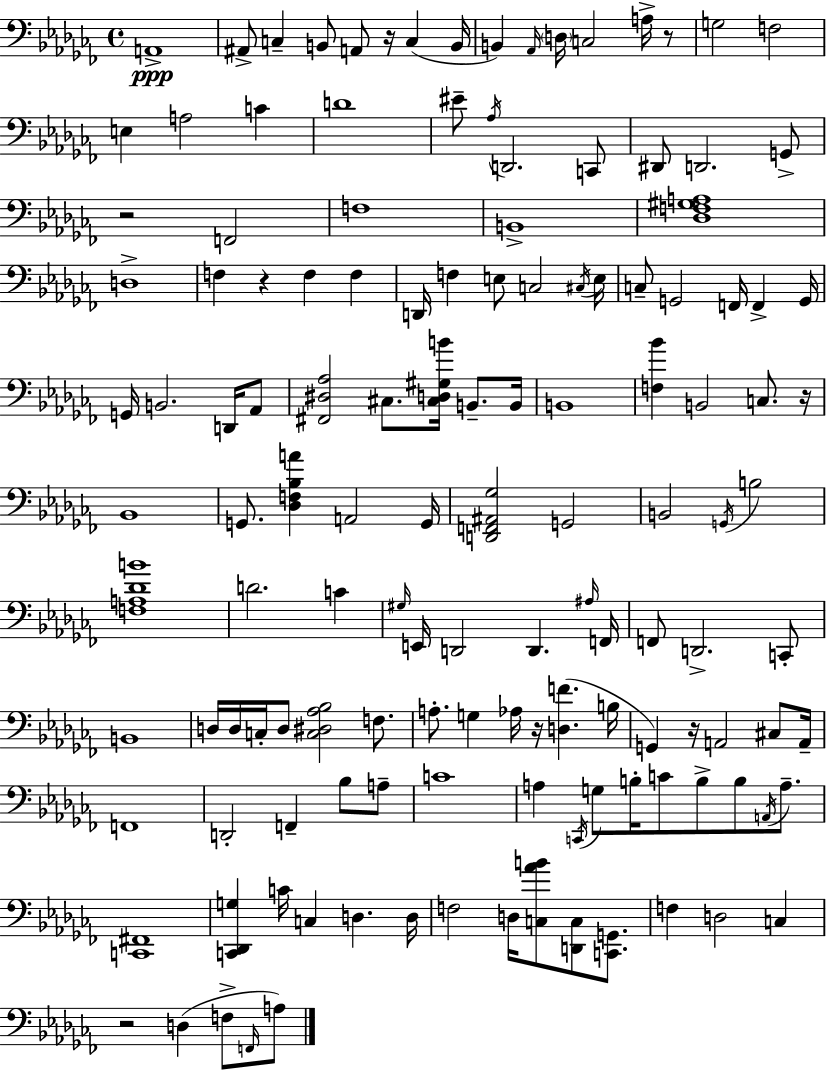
X:1
T:
M:C
L:1/8
K:Abm clef=bass
!ppp!!accent!=A,,8 | !accent!^A,, !tenuto!=C,2 =B,, =A,, z/2 (=C,2 =B,,/2 | =B,,2) {A,,/2} =D,/2 =C,4 !accent!=A,/2 z | =G,4 =F,4 |
=E,2 =A,4 =C2 | =D8 | !tenuto!^E {/A,/2} =D,,6 =C,, | ^D,, =D,,6 !accent!=G,, |
z4 =F,,4 | =F,8 | !accent!=B,,8 | [D,=F,^G,=A,]8 |
!accent!=D,8 | =F,2 z2 =F,2 =F,2 | =D,,/2 =F,2 =E, =C,4 {/^C,/2} =E,/2 | !tenuto!=C, =G,,4 =F,,/2 !accent!=F,,2 =G,,/2 |
=G,,/2 =B,,6 =D,,/2 A,, | [^F,,^D,A,]4 ^C,3/2 [^C,=D,^G,=B]/2 !tenuto!=B,,3/2 =B,,/2 | =B,,8 | [=F,B]2 =B,,4 =C,3/2 z/2 |
B,,8 | =G,,3/2 [D,=F,B,=A]2 =A,,4 =G,,/2 | [=D,,=F,,^A,,G,]4 =G,,4 | =B,,4 {/=G,,/2} =B,4 |
[=F,=A,D=B]8 | =D6 =C2 | {^G,/2} =E,,/2 =D,,4 =D,,3 {^A,/2} =F,,/2 | =F,, !accent!=D,,6 .=C,, |
=B,,8 | =D,/2 =D,/2 .=C,/2 =D, [=C,^D,A,B,]4 =F,3/2 | .=A,3/2 =G,2 _A,/2 z/2 ([=D,=F]3 =B,/2 | =G,,2) z/2 =A,,4 ^C, !tenuto!=A,,/2 |
=F,,8 | .=D,,4 !tenuto!=F,,2 B, !tenuto!=A, | =C8 | =A,2 {/=C,,/2} =G, .=B,/2 =C !accent!=B, =B, {/=A,,/2} !tenuto!=A,3/2 |
[=C,,^F,,]8 | [=C,,D,,=G,]2 =C/2 =C,2 =D,3 =D,/2 | =F,4 =D,/2 [=C,A=B] [=D,,=C,] [=C,,=G,,]3/2 | =F,2 =D,4 =C,2 |
z4 (=D,2 !accent!=F, {=F,,/2} =A,) |]